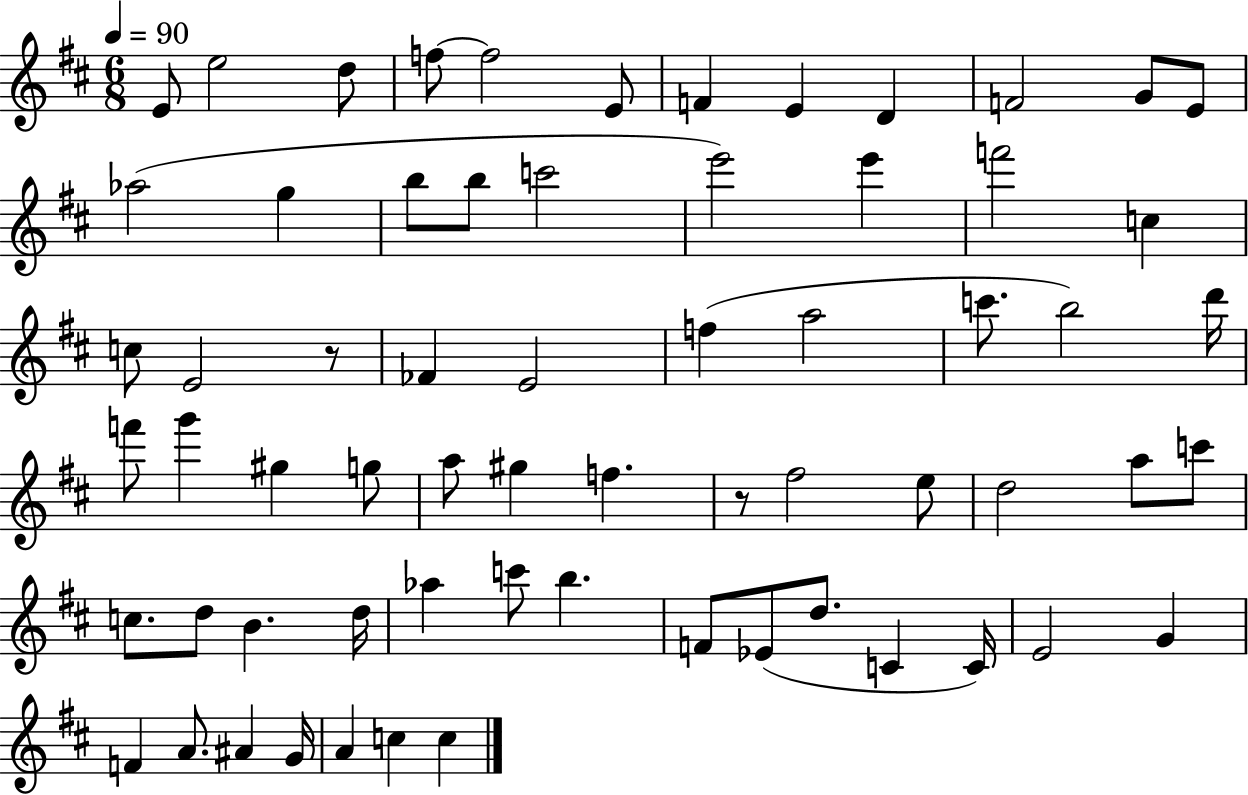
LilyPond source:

{
  \clef treble
  \numericTimeSignature
  \time 6/8
  \key d \major
  \tempo 4 = 90
  e'8 e''2 d''8 | f''8~ f''2 e'8 | f'4 e'4 d'4 | f'2 g'8 e'8 | \break aes''2( g''4 | b''8 b''8 c'''2 | e'''2) e'''4 | f'''2 c''4 | \break c''8 e'2 r8 | fes'4 e'2 | f''4( a''2 | c'''8. b''2) d'''16 | \break f'''8 g'''4 gis''4 g''8 | a''8 gis''4 f''4. | r8 fis''2 e''8 | d''2 a''8 c'''8 | \break c''8. d''8 b'4. d''16 | aes''4 c'''8 b''4. | f'8 ees'8( d''8. c'4 c'16) | e'2 g'4 | \break f'4 a'8. ais'4 g'16 | a'4 c''4 c''4 | \bar "|."
}